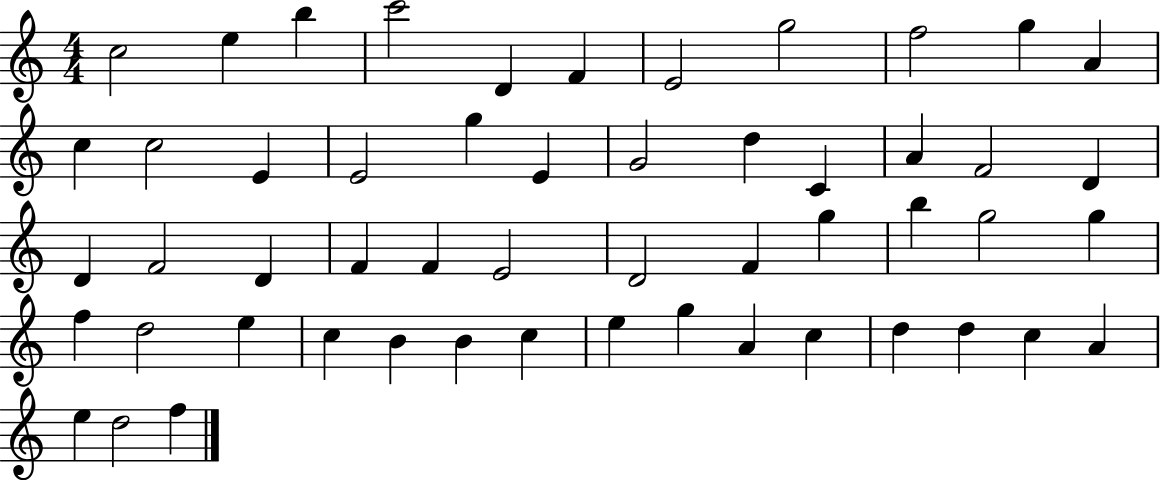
{
  \clef treble
  \numericTimeSignature
  \time 4/4
  \key c \major
  c''2 e''4 b''4 | c'''2 d'4 f'4 | e'2 g''2 | f''2 g''4 a'4 | \break c''4 c''2 e'4 | e'2 g''4 e'4 | g'2 d''4 c'4 | a'4 f'2 d'4 | \break d'4 f'2 d'4 | f'4 f'4 e'2 | d'2 f'4 g''4 | b''4 g''2 g''4 | \break f''4 d''2 e''4 | c''4 b'4 b'4 c''4 | e''4 g''4 a'4 c''4 | d''4 d''4 c''4 a'4 | \break e''4 d''2 f''4 | \bar "|."
}